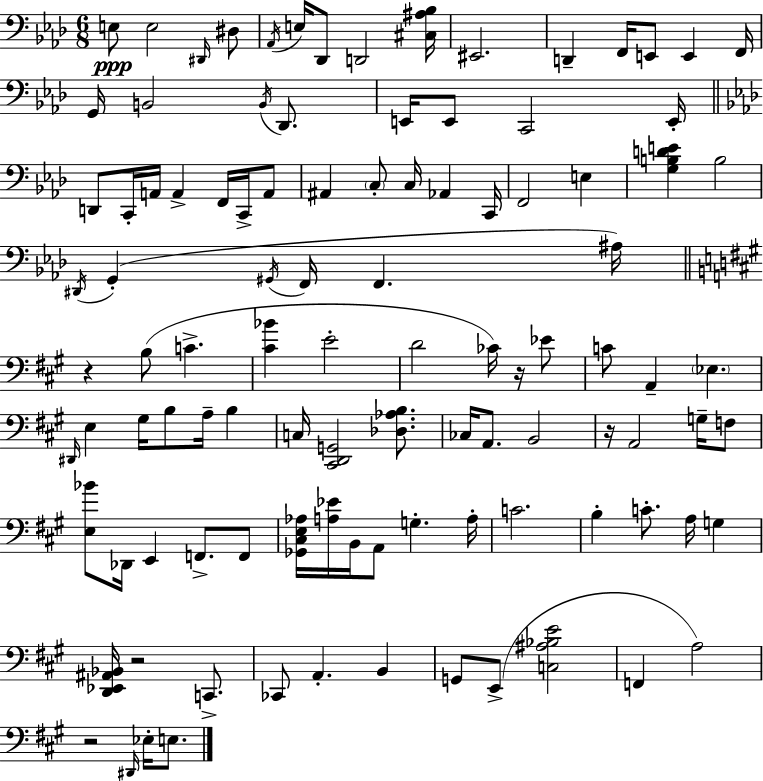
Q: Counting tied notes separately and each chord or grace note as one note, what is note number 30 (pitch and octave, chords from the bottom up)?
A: A2